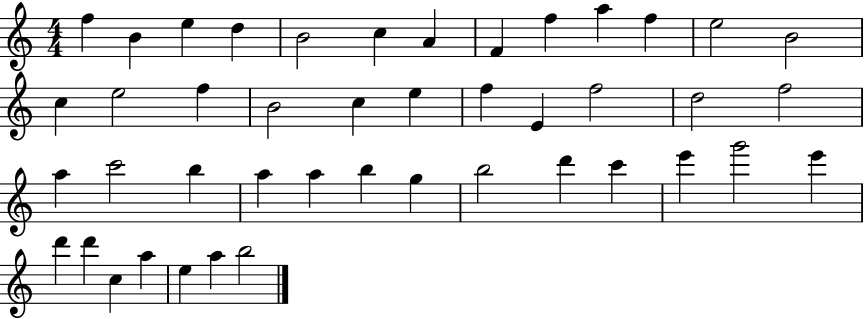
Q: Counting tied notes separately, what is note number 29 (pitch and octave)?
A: A5